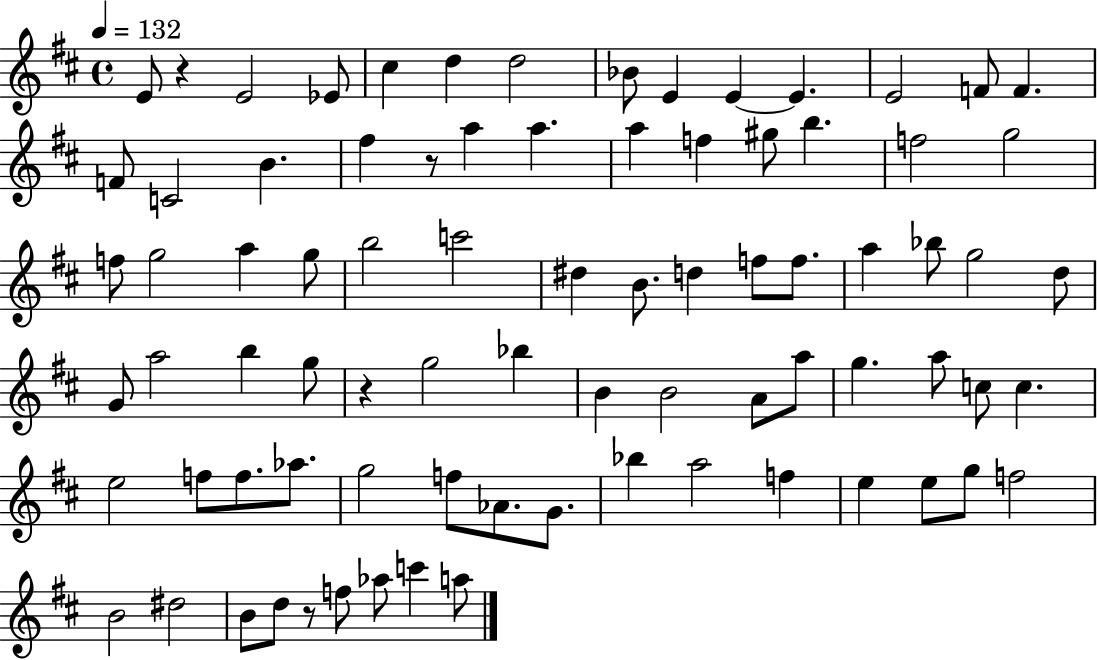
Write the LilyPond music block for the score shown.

{
  \clef treble
  \time 4/4
  \defaultTimeSignature
  \key d \major
  \tempo 4 = 132
  e'8 r4 e'2 ees'8 | cis''4 d''4 d''2 | bes'8 e'4 e'4~ e'4. | e'2 f'8 f'4. | \break f'8 c'2 b'4. | fis''4 r8 a''4 a''4. | a''4 f''4 gis''8 b''4. | f''2 g''2 | \break f''8 g''2 a''4 g''8 | b''2 c'''2 | dis''4 b'8. d''4 f''8 f''8. | a''4 bes''8 g''2 d''8 | \break g'8 a''2 b''4 g''8 | r4 g''2 bes''4 | b'4 b'2 a'8 a''8 | g''4. a''8 c''8 c''4. | \break e''2 f''8 f''8. aes''8. | g''2 f''8 aes'8. g'8. | bes''4 a''2 f''4 | e''4 e''8 g''8 f''2 | \break b'2 dis''2 | b'8 d''8 r8 f''8 aes''8 c'''4 a''8 | \bar "|."
}